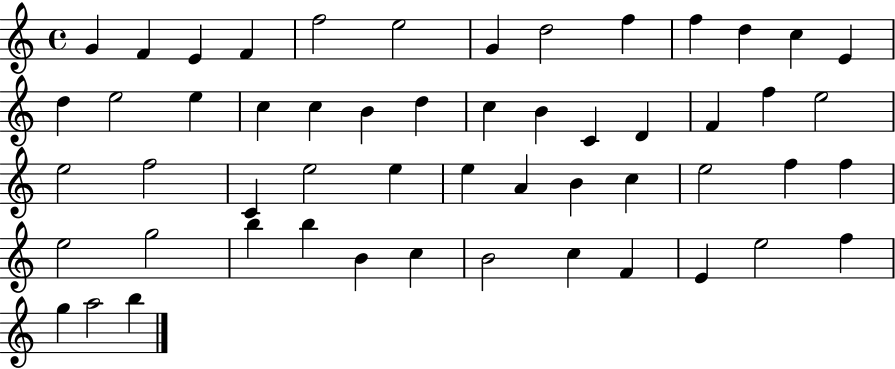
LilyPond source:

{
  \clef treble
  \time 4/4
  \defaultTimeSignature
  \key c \major
  g'4 f'4 e'4 f'4 | f''2 e''2 | g'4 d''2 f''4 | f''4 d''4 c''4 e'4 | \break d''4 e''2 e''4 | c''4 c''4 b'4 d''4 | c''4 b'4 c'4 d'4 | f'4 f''4 e''2 | \break e''2 f''2 | c'4 e''2 e''4 | e''4 a'4 b'4 c''4 | e''2 f''4 f''4 | \break e''2 g''2 | b''4 b''4 b'4 c''4 | b'2 c''4 f'4 | e'4 e''2 f''4 | \break g''4 a''2 b''4 | \bar "|."
}